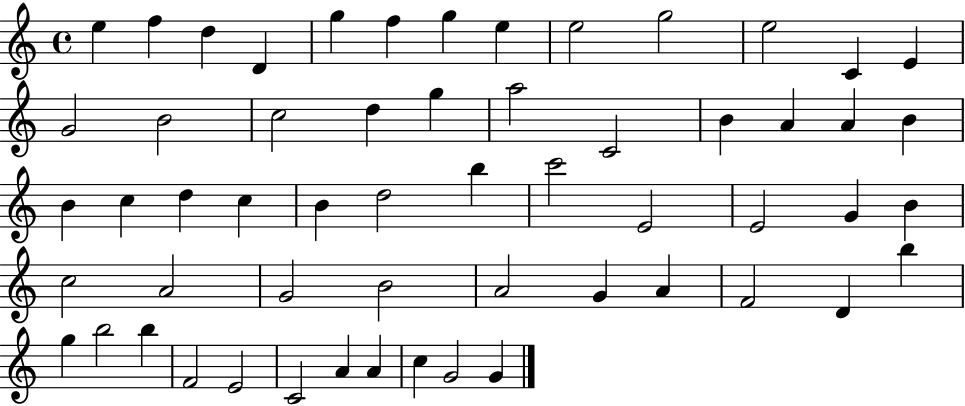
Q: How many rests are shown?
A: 0